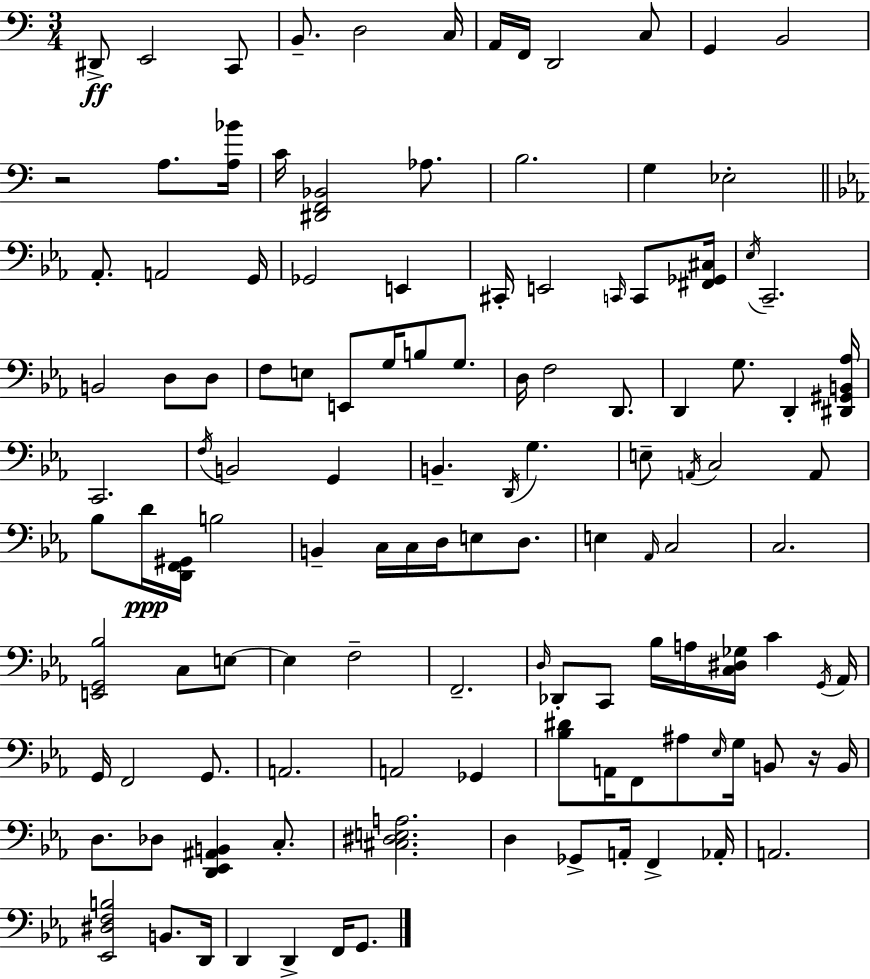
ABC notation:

X:1
T:
M:3/4
L:1/8
K:Am clef=bass
!ff!!accent!^D,, E,,4 C,, | !tenuto!B,,3/2 D,4 C,/2 | A,,/2 F,,/2 D,,4 C, | G,,2 B,,4 |
z4 A,3/2 [A,_B]/2 | C/2 [^D,,F,,_B,,]4 _A,3/2 | B,6 | G,2 ._E,4 ||
K:Eb clef=bass
.A,,3/2 =A,,4 G,,/2 | _G,,4 =E,,2 | .^C,,/2 =E,,4 {=C,,/2} =C,, [^F,,_G,,^C,]/2 | {/E,/2} !tenuto!C,,6 |
=B,,4 D, D, | F, =E, =E,, G,/2 =B, G,3/2 | D,/2 F,4 D,,3/2 | D,,2 G,3/2 .D,,2 [^D,,^G,,=B,,A,]/2 |
C,,6 | {/F,/2} =B,,4 G,,2 | !tenuto!=B,,3 {/D,,/2} G,3 | !tenuto!=E, {/=A,,/2} C,4 =A,, |
B, !ppp!D/2 [D,,F,,^G,,]/2 =B,4 | !tenuto!=B,,2 C,/2 C,/2 D,/2 =E, D,3/2 | =E,2 {A,,/2} C,4 | C,6 |
[=E,,G,,B,]4 C, =E,- | =E,2 !tenuto!F,4 | !tenuto!F,,6 | {D,/2} ._D,, C,, B,/2 =A,/2 [C,^D,_G,]/2 C2 {/=G,,/2} _A,,/2 |
G,,/2 F,,4 G,,3/2 | =A,,6 | =A,,4 _G,,2 | [B,^D] =A,,/2 F,, ^A, {E,/2} G,/2 =B,, z/2 =B,,/2 |
D,3/2 _D, [=D,,E,,^A,,=B,,]2 .C,3/2 | [^C,^D,=E,=A,]6 | D,2 !accent!_G,, .=A,,/2 !accent!F,,2 ._A,,/2 | =A,,6 |
[E,,^D,F,=B,]4 =B,,3/2 =D,,/2 | D,,2 !accent!D,,2 F,,/2 G,,3/2 |]